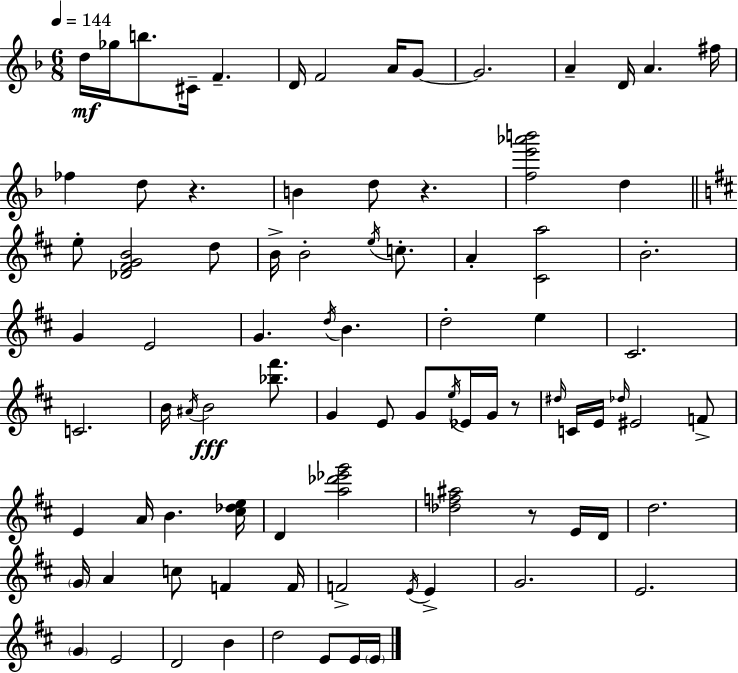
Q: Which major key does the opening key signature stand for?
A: F major